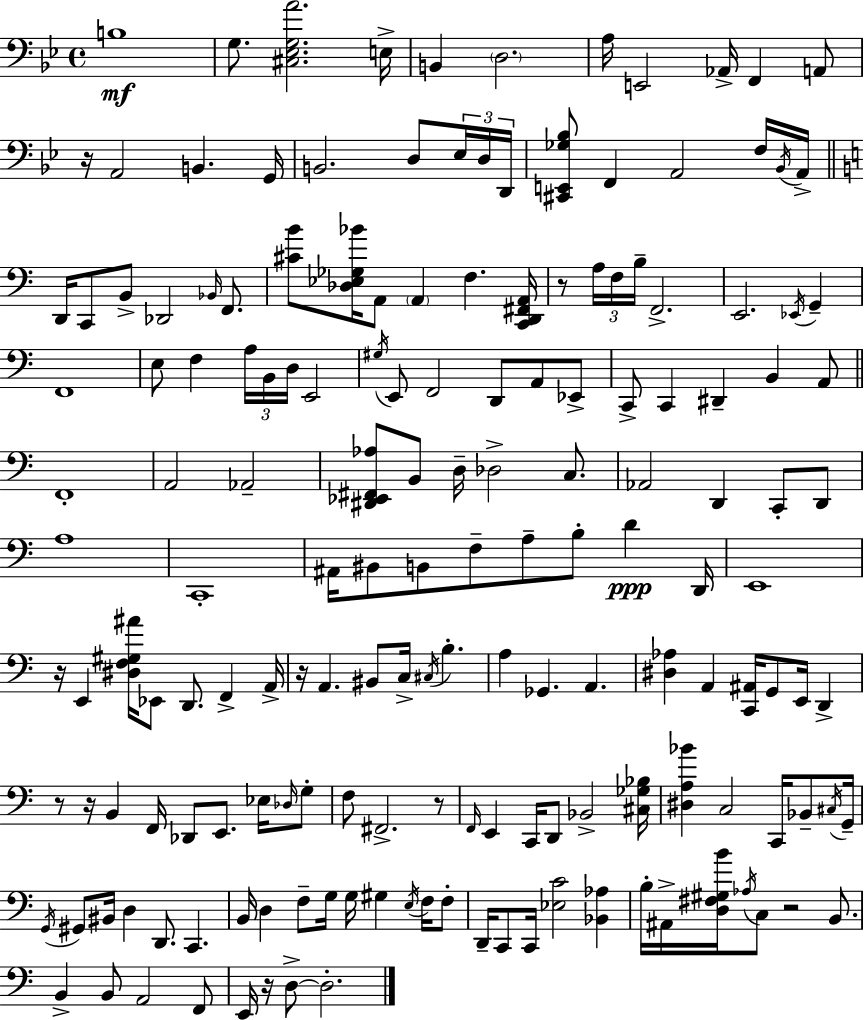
{
  \clef bass
  \time 4/4
  \defaultTimeSignature
  \key bes \major
  b1\mf | g8. <cis ees g a'>2. e16-> | b,4 \parenthesize d2. | a16 e,2 aes,16-> f,4 a,8 | \break r16 a,2 b,4. g,16 | b,2. d8 \tuplet 3/2 { ees16 d16 d,16 } | <cis, e, ges bes>8 f,4 a,2 f16 \acciaccatura { bes,16 } a,16-> | \bar "||" \break \key c \major d,16 c,8 b,8-> des,2 \grace { bes,16 } f,8. | <cis' b'>8 <des ees ges bes'>16 a,8 \parenthesize a,4 f4. <c, d, fis, a,>16 | r8 \tuplet 3/2 { a16 f16 b16-- } f,2.-> | e,2. \acciaccatura { ees,16 } g,4-- | \break f,1 | e8 f4 \tuplet 3/2 { a16 b,16 d16 } e,2 | \acciaccatura { gis16 } e,8 f,2 d,8 a,8 ees,8-> | c,8-> c,4 dis,4-- b,4 a,8 | \break \bar "||" \break \key c \major f,1-. | a,2 aes,2-- | <dis, ees, fis, aes>8 b,8 d16-- des2-> c8. | aes,2 d,4 c,8-. d,8 | \break a1 | c,1-. | ais,16 bis,8 b,8 f8-- a8-- b8-. d'4\ppp d,16 | e,1 | \break r16 e,4 <dis f gis ais'>16 ees,8 d,8. f,4-> a,16-> | r16 a,4. bis,8 c16-> \acciaccatura { cis16 } b4.-. | a4 ges,4. a,4. | <dis aes>4 a,4 <c, ais,>16 g,8 e,16 d,4-> | \break r8 r16 b,4 f,16 des,8 e,8. ees16 \grace { des16 } g8-. | f8 fis,2.-> r8 | \grace { f,16 } e,4 c,16 d,8 bes,2-> <cis ges bes>16 | <dis a bes'>4 c2 c,16 bes,8-- \acciaccatura { cis16 } g,16-- | \break \acciaccatura { g,16 } gis,8 bis,16 d4 d,8. c,4. | b,16 d4 f8-- g16 g16 gis4 \acciaccatura { e16 } f16 f8-. | d,16-- c,8 c,16 <ees c'>2 <bes, aes>4 | b16-. ais,16-> <d fis gis b'>16 \acciaccatura { aes16 } c8 r2 b,8. | \break b,4-> b,8 a,2 f,8 | e,16 r16 d8->~ d2.-. | \bar "|."
}